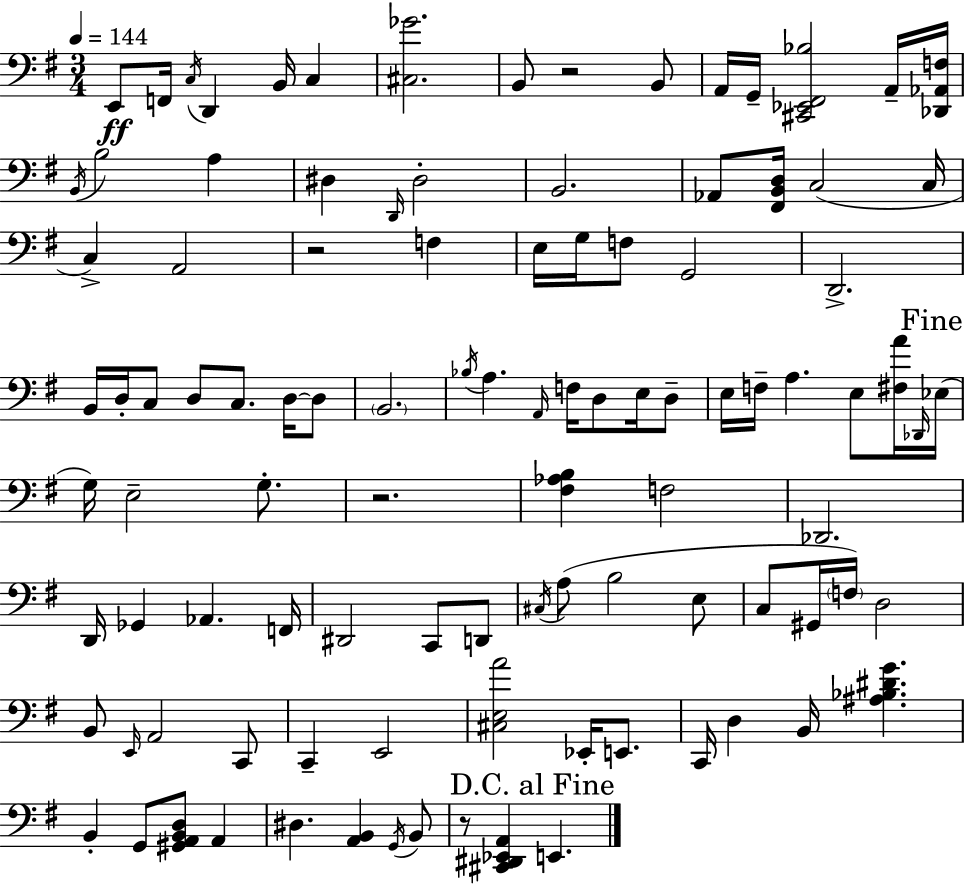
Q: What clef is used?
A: bass